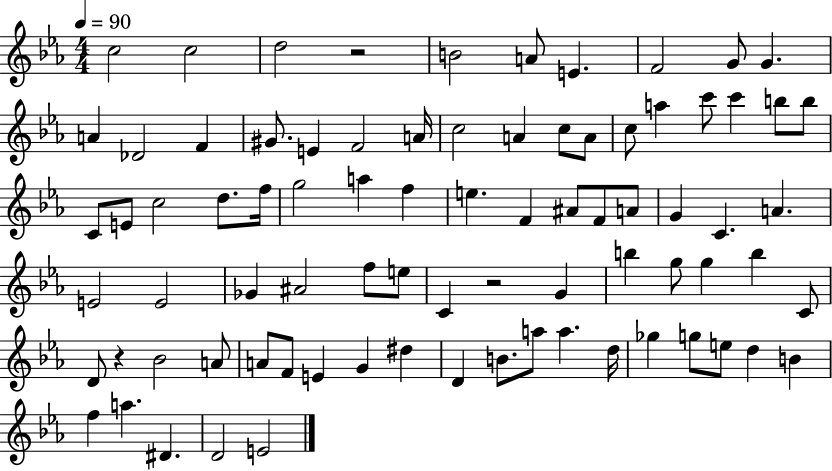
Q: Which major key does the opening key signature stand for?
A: Eb major